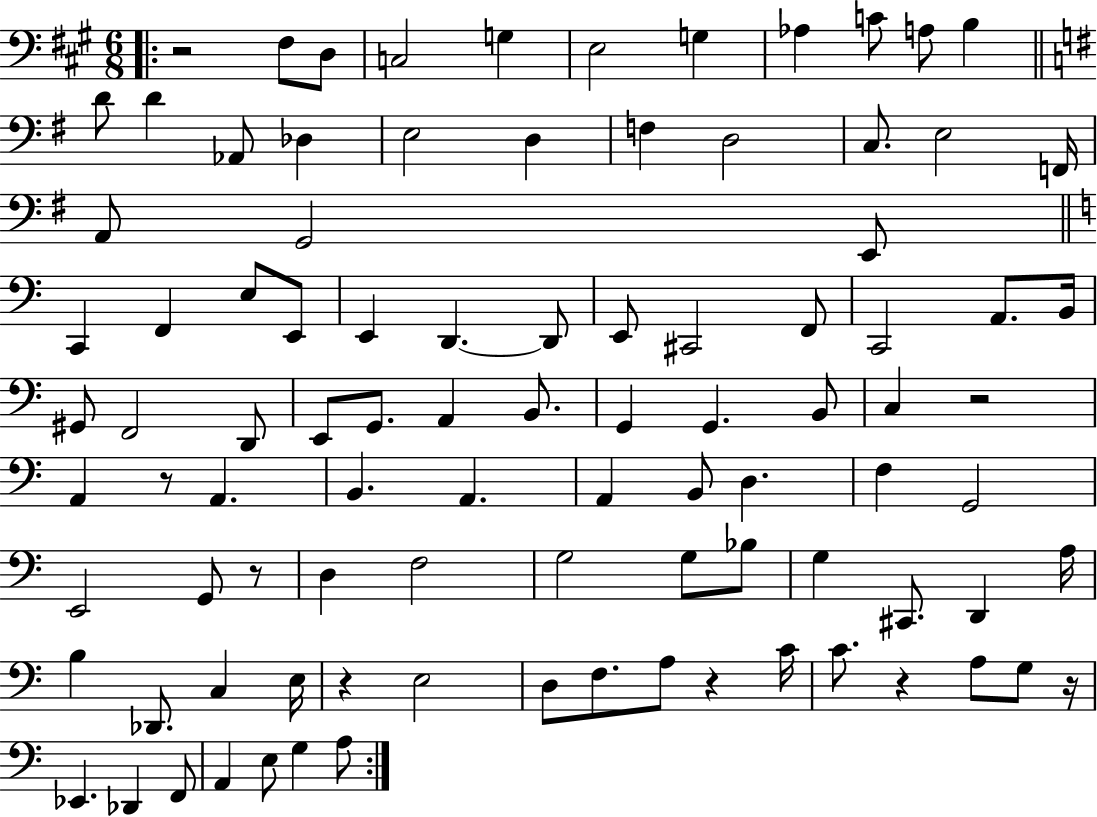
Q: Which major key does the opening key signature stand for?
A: A major